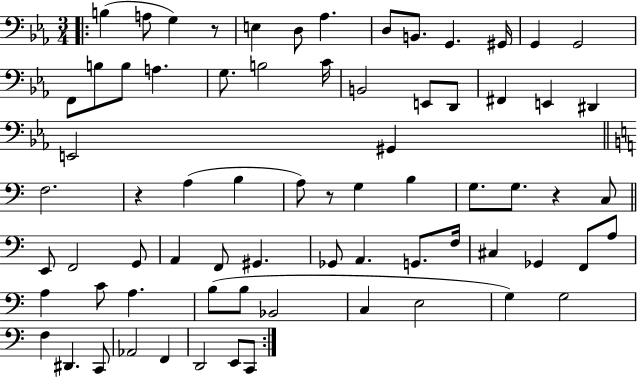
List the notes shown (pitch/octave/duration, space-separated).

B3/q A3/e G3/q R/e E3/q D3/e Ab3/q. D3/e B2/e. G2/q. G#2/s G2/q G2/h F2/e B3/e B3/e A3/q. G3/e. B3/h C4/s B2/h E2/e D2/e F#2/q E2/q D#2/q E2/h G#2/q F3/h. R/q A3/q B3/q A3/e R/e G3/q B3/q G3/e. G3/e. R/q C3/e E2/e F2/h G2/e A2/q F2/e G#2/q. Gb2/e A2/q. G2/e. F3/s C#3/q Gb2/q F2/e A3/e A3/q C4/e A3/q. B3/e B3/e Bb2/h C3/q E3/h G3/q G3/h F3/q D#2/q. C2/e Ab2/h F2/q D2/h E2/e C2/e